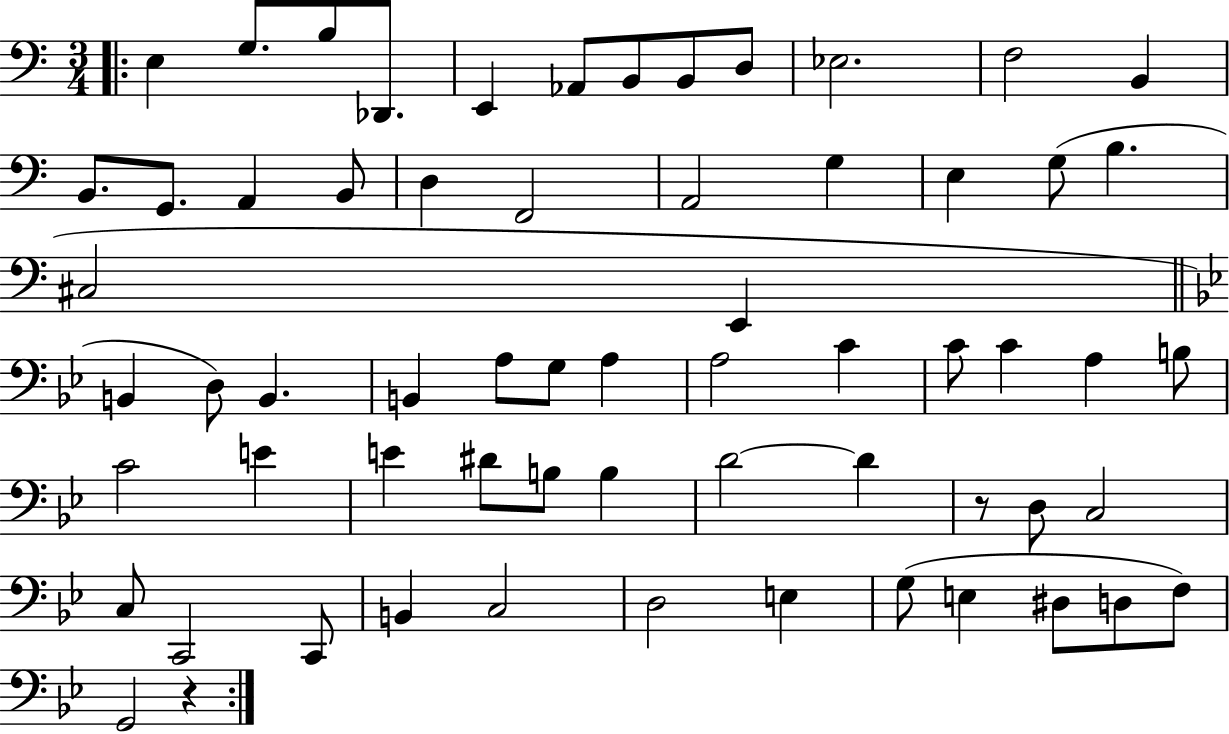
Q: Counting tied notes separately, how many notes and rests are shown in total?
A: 63